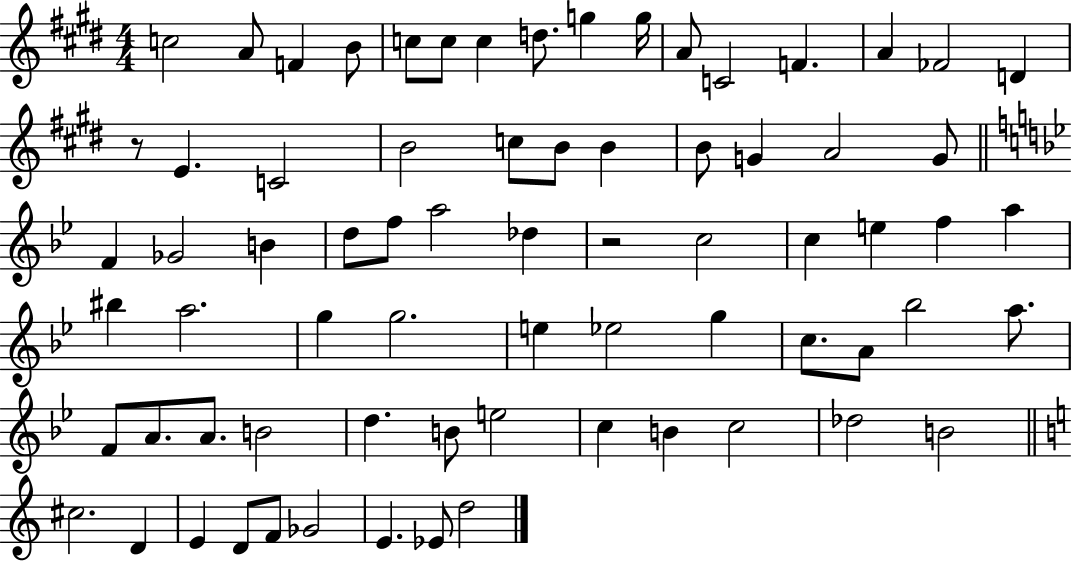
{
  \clef treble
  \numericTimeSignature
  \time 4/4
  \key e \major
  c''2 a'8 f'4 b'8 | c''8 c''8 c''4 d''8. g''4 g''16 | a'8 c'2 f'4. | a'4 fes'2 d'4 | \break r8 e'4. c'2 | b'2 c''8 b'8 b'4 | b'8 g'4 a'2 g'8 | \bar "||" \break \key g \minor f'4 ges'2 b'4 | d''8 f''8 a''2 des''4 | r2 c''2 | c''4 e''4 f''4 a''4 | \break bis''4 a''2. | g''4 g''2. | e''4 ees''2 g''4 | c''8. a'8 bes''2 a''8. | \break f'8 a'8. a'8. b'2 | d''4. b'8 e''2 | c''4 b'4 c''2 | des''2 b'2 | \break \bar "||" \break \key c \major cis''2. d'4 | e'4 d'8 f'8 ges'2 | e'4. ees'8 d''2 | \bar "|."
}